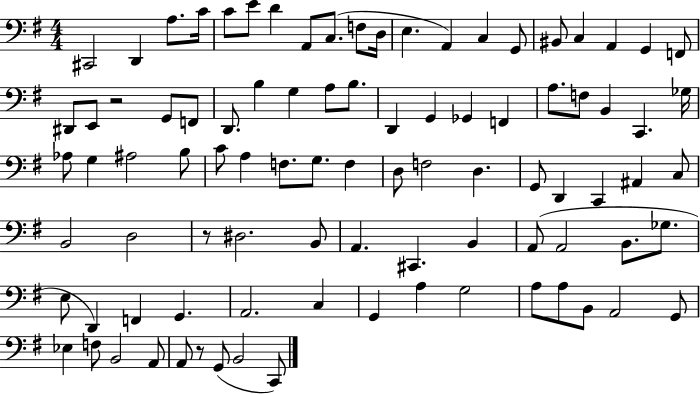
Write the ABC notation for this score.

X:1
T:
M:4/4
L:1/8
K:G clef=bass
^C,,4 D,,2 A,3/2 =C/2 | C E D2 A,, (C,3/2 =F, D,/2 | E,3 A,,2) C,2 G,, | ^B,, C,2 A,,2 G,,2 =F,, |
^D,, E,, z4 G,, =F,, | D,,3/2 B,2 G,2 A, B,3/2 | D,,2 G,,2 _G,,2 =F,,2 | A,3/2 =F, B,,2 C,,3 _G,/2 |
_A, G,2 ^A,4 B, | C A,2 =F,3/2 G,3/2 =F,2 | D, =F,4 D,3 | G,, D,,2 C,,2 ^A,,2 C, |
B,,4 D,4 | z ^D,6 B,, | A,,3 ^C,,3 B,,2 | (A,, A,,4 B,,3/2 _G,3/2 |
E, D,,2) =F,,2 G,,3 | A,,6 C,2 | G,,2 A,2 G,4 | A, A, B,, A,,4 G,, |
_E,2 =F, B,,4 A,, | A,, z (G,, B,,4 C,,) |]